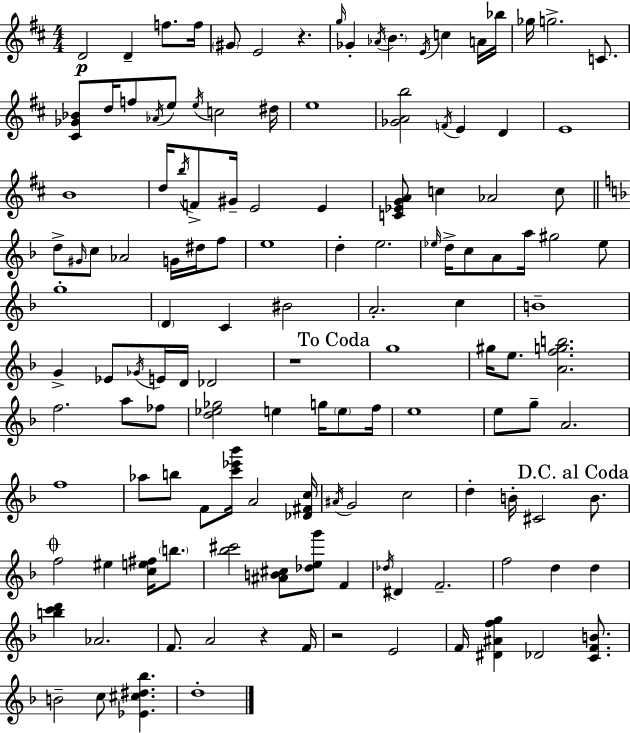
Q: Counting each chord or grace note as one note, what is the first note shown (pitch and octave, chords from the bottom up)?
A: D4